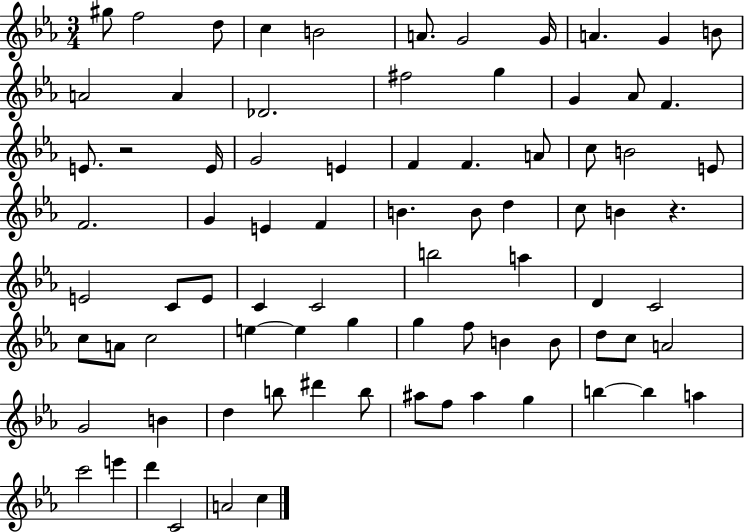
{
  \clef treble
  \numericTimeSignature
  \time 3/4
  \key ees \major
  gis''8 f''2 d''8 | c''4 b'2 | a'8. g'2 g'16 | a'4. g'4 b'8 | \break a'2 a'4 | des'2. | fis''2 g''4 | g'4 aes'8 f'4. | \break e'8. r2 e'16 | g'2 e'4 | f'4 f'4. a'8 | c''8 b'2 e'8 | \break f'2. | g'4 e'4 f'4 | b'4. b'8 d''4 | c''8 b'4 r4. | \break e'2 c'8 e'8 | c'4 c'2 | b''2 a''4 | d'4 c'2 | \break c''8 a'8 c''2 | e''4~ e''4 g''4 | g''4 f''8 b'4 b'8 | d''8 c''8 a'2 | \break g'2 b'4 | d''4 b''8 dis'''4 b''8 | ais''8 f''8 ais''4 g''4 | b''4~ b''4 a''4 | \break c'''2 e'''4 | d'''4 c'2 | a'2 c''4 | \bar "|."
}